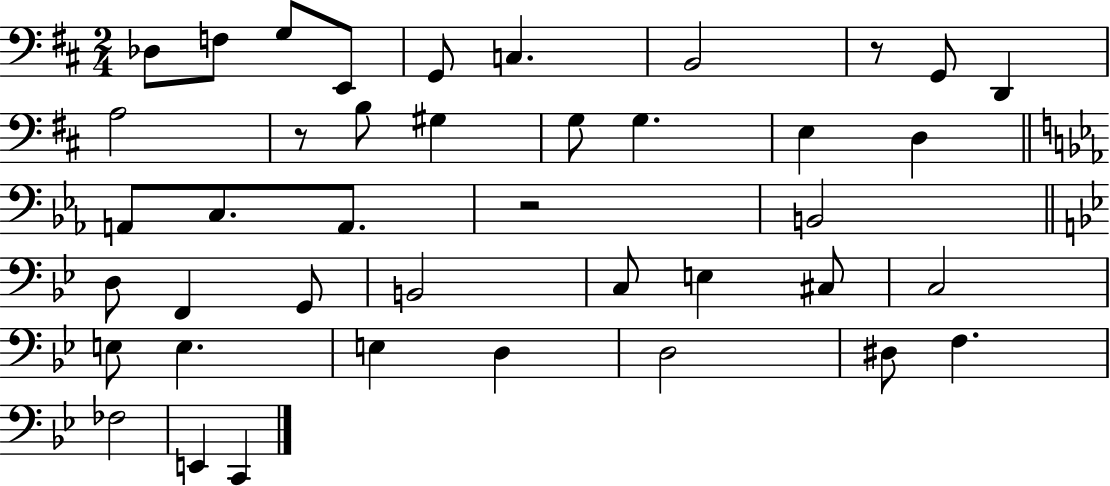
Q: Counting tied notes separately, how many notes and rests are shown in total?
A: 41